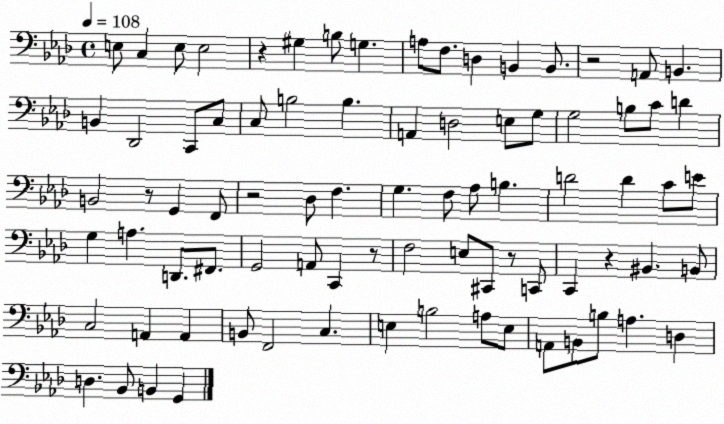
X:1
T:
M:C
L:1/8
Q:1/4=108
K:Ab clef=bass
=E, C,2 =E, =E,4 | z2 ^G,2 =B, =G,3 | =A, F,3/2 =D,2 =B,,2 =B,,3/2 | z4 =A,, =B,,3 |
=B,,2 D,,4 C,, C, | C, =B,4 =B,3 | =A,,2 =D,4 =E, G, | G,4 =B, C =D2 |
=B,,4 z G,,2 F,, | z4 D, F,3 | G,3 F, A, =B,3 | =D4 =D2 C =E |
G,2 =A,3 =D,,3/2 ^F,,3/2 | G,,4 =A,, C,,2 z | F,4 =E, ^C,, z =C,, | C,,2 z2 ^B,,3 =B,, |
C,4 =A,,2 =A,,2 | =B,, F,,4 C,3 | =E,2 =B,4 =A, =E, | =A,, =B,, =B, =A,3 =D,2 |
=D,3 B,, =B,,2 G,,2 |]